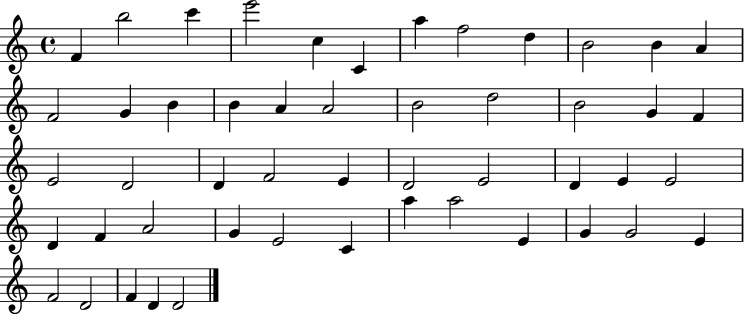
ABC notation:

X:1
T:
M:C
L:1/8
K:C
F2 b4 c'2 | e'4 c2 C2 | a2 f4 d2 | B4 B2 A2 |
F4 G2 B2 | B2 A2 A4 | B4 d4 | B4 G2 F2 |
E4 D4 | D2 F4 E2 | D4 E4 | D2 E2 E4 |
D2 F2 A4 | G2 E4 C2 | a2 a4 E2 | G2 G4 E2 |
F4 D4 | F2 D2 D4 |]